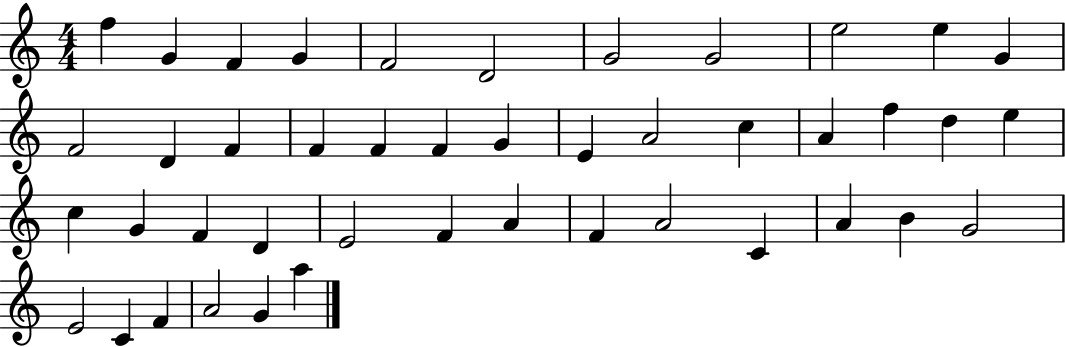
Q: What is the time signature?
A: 4/4